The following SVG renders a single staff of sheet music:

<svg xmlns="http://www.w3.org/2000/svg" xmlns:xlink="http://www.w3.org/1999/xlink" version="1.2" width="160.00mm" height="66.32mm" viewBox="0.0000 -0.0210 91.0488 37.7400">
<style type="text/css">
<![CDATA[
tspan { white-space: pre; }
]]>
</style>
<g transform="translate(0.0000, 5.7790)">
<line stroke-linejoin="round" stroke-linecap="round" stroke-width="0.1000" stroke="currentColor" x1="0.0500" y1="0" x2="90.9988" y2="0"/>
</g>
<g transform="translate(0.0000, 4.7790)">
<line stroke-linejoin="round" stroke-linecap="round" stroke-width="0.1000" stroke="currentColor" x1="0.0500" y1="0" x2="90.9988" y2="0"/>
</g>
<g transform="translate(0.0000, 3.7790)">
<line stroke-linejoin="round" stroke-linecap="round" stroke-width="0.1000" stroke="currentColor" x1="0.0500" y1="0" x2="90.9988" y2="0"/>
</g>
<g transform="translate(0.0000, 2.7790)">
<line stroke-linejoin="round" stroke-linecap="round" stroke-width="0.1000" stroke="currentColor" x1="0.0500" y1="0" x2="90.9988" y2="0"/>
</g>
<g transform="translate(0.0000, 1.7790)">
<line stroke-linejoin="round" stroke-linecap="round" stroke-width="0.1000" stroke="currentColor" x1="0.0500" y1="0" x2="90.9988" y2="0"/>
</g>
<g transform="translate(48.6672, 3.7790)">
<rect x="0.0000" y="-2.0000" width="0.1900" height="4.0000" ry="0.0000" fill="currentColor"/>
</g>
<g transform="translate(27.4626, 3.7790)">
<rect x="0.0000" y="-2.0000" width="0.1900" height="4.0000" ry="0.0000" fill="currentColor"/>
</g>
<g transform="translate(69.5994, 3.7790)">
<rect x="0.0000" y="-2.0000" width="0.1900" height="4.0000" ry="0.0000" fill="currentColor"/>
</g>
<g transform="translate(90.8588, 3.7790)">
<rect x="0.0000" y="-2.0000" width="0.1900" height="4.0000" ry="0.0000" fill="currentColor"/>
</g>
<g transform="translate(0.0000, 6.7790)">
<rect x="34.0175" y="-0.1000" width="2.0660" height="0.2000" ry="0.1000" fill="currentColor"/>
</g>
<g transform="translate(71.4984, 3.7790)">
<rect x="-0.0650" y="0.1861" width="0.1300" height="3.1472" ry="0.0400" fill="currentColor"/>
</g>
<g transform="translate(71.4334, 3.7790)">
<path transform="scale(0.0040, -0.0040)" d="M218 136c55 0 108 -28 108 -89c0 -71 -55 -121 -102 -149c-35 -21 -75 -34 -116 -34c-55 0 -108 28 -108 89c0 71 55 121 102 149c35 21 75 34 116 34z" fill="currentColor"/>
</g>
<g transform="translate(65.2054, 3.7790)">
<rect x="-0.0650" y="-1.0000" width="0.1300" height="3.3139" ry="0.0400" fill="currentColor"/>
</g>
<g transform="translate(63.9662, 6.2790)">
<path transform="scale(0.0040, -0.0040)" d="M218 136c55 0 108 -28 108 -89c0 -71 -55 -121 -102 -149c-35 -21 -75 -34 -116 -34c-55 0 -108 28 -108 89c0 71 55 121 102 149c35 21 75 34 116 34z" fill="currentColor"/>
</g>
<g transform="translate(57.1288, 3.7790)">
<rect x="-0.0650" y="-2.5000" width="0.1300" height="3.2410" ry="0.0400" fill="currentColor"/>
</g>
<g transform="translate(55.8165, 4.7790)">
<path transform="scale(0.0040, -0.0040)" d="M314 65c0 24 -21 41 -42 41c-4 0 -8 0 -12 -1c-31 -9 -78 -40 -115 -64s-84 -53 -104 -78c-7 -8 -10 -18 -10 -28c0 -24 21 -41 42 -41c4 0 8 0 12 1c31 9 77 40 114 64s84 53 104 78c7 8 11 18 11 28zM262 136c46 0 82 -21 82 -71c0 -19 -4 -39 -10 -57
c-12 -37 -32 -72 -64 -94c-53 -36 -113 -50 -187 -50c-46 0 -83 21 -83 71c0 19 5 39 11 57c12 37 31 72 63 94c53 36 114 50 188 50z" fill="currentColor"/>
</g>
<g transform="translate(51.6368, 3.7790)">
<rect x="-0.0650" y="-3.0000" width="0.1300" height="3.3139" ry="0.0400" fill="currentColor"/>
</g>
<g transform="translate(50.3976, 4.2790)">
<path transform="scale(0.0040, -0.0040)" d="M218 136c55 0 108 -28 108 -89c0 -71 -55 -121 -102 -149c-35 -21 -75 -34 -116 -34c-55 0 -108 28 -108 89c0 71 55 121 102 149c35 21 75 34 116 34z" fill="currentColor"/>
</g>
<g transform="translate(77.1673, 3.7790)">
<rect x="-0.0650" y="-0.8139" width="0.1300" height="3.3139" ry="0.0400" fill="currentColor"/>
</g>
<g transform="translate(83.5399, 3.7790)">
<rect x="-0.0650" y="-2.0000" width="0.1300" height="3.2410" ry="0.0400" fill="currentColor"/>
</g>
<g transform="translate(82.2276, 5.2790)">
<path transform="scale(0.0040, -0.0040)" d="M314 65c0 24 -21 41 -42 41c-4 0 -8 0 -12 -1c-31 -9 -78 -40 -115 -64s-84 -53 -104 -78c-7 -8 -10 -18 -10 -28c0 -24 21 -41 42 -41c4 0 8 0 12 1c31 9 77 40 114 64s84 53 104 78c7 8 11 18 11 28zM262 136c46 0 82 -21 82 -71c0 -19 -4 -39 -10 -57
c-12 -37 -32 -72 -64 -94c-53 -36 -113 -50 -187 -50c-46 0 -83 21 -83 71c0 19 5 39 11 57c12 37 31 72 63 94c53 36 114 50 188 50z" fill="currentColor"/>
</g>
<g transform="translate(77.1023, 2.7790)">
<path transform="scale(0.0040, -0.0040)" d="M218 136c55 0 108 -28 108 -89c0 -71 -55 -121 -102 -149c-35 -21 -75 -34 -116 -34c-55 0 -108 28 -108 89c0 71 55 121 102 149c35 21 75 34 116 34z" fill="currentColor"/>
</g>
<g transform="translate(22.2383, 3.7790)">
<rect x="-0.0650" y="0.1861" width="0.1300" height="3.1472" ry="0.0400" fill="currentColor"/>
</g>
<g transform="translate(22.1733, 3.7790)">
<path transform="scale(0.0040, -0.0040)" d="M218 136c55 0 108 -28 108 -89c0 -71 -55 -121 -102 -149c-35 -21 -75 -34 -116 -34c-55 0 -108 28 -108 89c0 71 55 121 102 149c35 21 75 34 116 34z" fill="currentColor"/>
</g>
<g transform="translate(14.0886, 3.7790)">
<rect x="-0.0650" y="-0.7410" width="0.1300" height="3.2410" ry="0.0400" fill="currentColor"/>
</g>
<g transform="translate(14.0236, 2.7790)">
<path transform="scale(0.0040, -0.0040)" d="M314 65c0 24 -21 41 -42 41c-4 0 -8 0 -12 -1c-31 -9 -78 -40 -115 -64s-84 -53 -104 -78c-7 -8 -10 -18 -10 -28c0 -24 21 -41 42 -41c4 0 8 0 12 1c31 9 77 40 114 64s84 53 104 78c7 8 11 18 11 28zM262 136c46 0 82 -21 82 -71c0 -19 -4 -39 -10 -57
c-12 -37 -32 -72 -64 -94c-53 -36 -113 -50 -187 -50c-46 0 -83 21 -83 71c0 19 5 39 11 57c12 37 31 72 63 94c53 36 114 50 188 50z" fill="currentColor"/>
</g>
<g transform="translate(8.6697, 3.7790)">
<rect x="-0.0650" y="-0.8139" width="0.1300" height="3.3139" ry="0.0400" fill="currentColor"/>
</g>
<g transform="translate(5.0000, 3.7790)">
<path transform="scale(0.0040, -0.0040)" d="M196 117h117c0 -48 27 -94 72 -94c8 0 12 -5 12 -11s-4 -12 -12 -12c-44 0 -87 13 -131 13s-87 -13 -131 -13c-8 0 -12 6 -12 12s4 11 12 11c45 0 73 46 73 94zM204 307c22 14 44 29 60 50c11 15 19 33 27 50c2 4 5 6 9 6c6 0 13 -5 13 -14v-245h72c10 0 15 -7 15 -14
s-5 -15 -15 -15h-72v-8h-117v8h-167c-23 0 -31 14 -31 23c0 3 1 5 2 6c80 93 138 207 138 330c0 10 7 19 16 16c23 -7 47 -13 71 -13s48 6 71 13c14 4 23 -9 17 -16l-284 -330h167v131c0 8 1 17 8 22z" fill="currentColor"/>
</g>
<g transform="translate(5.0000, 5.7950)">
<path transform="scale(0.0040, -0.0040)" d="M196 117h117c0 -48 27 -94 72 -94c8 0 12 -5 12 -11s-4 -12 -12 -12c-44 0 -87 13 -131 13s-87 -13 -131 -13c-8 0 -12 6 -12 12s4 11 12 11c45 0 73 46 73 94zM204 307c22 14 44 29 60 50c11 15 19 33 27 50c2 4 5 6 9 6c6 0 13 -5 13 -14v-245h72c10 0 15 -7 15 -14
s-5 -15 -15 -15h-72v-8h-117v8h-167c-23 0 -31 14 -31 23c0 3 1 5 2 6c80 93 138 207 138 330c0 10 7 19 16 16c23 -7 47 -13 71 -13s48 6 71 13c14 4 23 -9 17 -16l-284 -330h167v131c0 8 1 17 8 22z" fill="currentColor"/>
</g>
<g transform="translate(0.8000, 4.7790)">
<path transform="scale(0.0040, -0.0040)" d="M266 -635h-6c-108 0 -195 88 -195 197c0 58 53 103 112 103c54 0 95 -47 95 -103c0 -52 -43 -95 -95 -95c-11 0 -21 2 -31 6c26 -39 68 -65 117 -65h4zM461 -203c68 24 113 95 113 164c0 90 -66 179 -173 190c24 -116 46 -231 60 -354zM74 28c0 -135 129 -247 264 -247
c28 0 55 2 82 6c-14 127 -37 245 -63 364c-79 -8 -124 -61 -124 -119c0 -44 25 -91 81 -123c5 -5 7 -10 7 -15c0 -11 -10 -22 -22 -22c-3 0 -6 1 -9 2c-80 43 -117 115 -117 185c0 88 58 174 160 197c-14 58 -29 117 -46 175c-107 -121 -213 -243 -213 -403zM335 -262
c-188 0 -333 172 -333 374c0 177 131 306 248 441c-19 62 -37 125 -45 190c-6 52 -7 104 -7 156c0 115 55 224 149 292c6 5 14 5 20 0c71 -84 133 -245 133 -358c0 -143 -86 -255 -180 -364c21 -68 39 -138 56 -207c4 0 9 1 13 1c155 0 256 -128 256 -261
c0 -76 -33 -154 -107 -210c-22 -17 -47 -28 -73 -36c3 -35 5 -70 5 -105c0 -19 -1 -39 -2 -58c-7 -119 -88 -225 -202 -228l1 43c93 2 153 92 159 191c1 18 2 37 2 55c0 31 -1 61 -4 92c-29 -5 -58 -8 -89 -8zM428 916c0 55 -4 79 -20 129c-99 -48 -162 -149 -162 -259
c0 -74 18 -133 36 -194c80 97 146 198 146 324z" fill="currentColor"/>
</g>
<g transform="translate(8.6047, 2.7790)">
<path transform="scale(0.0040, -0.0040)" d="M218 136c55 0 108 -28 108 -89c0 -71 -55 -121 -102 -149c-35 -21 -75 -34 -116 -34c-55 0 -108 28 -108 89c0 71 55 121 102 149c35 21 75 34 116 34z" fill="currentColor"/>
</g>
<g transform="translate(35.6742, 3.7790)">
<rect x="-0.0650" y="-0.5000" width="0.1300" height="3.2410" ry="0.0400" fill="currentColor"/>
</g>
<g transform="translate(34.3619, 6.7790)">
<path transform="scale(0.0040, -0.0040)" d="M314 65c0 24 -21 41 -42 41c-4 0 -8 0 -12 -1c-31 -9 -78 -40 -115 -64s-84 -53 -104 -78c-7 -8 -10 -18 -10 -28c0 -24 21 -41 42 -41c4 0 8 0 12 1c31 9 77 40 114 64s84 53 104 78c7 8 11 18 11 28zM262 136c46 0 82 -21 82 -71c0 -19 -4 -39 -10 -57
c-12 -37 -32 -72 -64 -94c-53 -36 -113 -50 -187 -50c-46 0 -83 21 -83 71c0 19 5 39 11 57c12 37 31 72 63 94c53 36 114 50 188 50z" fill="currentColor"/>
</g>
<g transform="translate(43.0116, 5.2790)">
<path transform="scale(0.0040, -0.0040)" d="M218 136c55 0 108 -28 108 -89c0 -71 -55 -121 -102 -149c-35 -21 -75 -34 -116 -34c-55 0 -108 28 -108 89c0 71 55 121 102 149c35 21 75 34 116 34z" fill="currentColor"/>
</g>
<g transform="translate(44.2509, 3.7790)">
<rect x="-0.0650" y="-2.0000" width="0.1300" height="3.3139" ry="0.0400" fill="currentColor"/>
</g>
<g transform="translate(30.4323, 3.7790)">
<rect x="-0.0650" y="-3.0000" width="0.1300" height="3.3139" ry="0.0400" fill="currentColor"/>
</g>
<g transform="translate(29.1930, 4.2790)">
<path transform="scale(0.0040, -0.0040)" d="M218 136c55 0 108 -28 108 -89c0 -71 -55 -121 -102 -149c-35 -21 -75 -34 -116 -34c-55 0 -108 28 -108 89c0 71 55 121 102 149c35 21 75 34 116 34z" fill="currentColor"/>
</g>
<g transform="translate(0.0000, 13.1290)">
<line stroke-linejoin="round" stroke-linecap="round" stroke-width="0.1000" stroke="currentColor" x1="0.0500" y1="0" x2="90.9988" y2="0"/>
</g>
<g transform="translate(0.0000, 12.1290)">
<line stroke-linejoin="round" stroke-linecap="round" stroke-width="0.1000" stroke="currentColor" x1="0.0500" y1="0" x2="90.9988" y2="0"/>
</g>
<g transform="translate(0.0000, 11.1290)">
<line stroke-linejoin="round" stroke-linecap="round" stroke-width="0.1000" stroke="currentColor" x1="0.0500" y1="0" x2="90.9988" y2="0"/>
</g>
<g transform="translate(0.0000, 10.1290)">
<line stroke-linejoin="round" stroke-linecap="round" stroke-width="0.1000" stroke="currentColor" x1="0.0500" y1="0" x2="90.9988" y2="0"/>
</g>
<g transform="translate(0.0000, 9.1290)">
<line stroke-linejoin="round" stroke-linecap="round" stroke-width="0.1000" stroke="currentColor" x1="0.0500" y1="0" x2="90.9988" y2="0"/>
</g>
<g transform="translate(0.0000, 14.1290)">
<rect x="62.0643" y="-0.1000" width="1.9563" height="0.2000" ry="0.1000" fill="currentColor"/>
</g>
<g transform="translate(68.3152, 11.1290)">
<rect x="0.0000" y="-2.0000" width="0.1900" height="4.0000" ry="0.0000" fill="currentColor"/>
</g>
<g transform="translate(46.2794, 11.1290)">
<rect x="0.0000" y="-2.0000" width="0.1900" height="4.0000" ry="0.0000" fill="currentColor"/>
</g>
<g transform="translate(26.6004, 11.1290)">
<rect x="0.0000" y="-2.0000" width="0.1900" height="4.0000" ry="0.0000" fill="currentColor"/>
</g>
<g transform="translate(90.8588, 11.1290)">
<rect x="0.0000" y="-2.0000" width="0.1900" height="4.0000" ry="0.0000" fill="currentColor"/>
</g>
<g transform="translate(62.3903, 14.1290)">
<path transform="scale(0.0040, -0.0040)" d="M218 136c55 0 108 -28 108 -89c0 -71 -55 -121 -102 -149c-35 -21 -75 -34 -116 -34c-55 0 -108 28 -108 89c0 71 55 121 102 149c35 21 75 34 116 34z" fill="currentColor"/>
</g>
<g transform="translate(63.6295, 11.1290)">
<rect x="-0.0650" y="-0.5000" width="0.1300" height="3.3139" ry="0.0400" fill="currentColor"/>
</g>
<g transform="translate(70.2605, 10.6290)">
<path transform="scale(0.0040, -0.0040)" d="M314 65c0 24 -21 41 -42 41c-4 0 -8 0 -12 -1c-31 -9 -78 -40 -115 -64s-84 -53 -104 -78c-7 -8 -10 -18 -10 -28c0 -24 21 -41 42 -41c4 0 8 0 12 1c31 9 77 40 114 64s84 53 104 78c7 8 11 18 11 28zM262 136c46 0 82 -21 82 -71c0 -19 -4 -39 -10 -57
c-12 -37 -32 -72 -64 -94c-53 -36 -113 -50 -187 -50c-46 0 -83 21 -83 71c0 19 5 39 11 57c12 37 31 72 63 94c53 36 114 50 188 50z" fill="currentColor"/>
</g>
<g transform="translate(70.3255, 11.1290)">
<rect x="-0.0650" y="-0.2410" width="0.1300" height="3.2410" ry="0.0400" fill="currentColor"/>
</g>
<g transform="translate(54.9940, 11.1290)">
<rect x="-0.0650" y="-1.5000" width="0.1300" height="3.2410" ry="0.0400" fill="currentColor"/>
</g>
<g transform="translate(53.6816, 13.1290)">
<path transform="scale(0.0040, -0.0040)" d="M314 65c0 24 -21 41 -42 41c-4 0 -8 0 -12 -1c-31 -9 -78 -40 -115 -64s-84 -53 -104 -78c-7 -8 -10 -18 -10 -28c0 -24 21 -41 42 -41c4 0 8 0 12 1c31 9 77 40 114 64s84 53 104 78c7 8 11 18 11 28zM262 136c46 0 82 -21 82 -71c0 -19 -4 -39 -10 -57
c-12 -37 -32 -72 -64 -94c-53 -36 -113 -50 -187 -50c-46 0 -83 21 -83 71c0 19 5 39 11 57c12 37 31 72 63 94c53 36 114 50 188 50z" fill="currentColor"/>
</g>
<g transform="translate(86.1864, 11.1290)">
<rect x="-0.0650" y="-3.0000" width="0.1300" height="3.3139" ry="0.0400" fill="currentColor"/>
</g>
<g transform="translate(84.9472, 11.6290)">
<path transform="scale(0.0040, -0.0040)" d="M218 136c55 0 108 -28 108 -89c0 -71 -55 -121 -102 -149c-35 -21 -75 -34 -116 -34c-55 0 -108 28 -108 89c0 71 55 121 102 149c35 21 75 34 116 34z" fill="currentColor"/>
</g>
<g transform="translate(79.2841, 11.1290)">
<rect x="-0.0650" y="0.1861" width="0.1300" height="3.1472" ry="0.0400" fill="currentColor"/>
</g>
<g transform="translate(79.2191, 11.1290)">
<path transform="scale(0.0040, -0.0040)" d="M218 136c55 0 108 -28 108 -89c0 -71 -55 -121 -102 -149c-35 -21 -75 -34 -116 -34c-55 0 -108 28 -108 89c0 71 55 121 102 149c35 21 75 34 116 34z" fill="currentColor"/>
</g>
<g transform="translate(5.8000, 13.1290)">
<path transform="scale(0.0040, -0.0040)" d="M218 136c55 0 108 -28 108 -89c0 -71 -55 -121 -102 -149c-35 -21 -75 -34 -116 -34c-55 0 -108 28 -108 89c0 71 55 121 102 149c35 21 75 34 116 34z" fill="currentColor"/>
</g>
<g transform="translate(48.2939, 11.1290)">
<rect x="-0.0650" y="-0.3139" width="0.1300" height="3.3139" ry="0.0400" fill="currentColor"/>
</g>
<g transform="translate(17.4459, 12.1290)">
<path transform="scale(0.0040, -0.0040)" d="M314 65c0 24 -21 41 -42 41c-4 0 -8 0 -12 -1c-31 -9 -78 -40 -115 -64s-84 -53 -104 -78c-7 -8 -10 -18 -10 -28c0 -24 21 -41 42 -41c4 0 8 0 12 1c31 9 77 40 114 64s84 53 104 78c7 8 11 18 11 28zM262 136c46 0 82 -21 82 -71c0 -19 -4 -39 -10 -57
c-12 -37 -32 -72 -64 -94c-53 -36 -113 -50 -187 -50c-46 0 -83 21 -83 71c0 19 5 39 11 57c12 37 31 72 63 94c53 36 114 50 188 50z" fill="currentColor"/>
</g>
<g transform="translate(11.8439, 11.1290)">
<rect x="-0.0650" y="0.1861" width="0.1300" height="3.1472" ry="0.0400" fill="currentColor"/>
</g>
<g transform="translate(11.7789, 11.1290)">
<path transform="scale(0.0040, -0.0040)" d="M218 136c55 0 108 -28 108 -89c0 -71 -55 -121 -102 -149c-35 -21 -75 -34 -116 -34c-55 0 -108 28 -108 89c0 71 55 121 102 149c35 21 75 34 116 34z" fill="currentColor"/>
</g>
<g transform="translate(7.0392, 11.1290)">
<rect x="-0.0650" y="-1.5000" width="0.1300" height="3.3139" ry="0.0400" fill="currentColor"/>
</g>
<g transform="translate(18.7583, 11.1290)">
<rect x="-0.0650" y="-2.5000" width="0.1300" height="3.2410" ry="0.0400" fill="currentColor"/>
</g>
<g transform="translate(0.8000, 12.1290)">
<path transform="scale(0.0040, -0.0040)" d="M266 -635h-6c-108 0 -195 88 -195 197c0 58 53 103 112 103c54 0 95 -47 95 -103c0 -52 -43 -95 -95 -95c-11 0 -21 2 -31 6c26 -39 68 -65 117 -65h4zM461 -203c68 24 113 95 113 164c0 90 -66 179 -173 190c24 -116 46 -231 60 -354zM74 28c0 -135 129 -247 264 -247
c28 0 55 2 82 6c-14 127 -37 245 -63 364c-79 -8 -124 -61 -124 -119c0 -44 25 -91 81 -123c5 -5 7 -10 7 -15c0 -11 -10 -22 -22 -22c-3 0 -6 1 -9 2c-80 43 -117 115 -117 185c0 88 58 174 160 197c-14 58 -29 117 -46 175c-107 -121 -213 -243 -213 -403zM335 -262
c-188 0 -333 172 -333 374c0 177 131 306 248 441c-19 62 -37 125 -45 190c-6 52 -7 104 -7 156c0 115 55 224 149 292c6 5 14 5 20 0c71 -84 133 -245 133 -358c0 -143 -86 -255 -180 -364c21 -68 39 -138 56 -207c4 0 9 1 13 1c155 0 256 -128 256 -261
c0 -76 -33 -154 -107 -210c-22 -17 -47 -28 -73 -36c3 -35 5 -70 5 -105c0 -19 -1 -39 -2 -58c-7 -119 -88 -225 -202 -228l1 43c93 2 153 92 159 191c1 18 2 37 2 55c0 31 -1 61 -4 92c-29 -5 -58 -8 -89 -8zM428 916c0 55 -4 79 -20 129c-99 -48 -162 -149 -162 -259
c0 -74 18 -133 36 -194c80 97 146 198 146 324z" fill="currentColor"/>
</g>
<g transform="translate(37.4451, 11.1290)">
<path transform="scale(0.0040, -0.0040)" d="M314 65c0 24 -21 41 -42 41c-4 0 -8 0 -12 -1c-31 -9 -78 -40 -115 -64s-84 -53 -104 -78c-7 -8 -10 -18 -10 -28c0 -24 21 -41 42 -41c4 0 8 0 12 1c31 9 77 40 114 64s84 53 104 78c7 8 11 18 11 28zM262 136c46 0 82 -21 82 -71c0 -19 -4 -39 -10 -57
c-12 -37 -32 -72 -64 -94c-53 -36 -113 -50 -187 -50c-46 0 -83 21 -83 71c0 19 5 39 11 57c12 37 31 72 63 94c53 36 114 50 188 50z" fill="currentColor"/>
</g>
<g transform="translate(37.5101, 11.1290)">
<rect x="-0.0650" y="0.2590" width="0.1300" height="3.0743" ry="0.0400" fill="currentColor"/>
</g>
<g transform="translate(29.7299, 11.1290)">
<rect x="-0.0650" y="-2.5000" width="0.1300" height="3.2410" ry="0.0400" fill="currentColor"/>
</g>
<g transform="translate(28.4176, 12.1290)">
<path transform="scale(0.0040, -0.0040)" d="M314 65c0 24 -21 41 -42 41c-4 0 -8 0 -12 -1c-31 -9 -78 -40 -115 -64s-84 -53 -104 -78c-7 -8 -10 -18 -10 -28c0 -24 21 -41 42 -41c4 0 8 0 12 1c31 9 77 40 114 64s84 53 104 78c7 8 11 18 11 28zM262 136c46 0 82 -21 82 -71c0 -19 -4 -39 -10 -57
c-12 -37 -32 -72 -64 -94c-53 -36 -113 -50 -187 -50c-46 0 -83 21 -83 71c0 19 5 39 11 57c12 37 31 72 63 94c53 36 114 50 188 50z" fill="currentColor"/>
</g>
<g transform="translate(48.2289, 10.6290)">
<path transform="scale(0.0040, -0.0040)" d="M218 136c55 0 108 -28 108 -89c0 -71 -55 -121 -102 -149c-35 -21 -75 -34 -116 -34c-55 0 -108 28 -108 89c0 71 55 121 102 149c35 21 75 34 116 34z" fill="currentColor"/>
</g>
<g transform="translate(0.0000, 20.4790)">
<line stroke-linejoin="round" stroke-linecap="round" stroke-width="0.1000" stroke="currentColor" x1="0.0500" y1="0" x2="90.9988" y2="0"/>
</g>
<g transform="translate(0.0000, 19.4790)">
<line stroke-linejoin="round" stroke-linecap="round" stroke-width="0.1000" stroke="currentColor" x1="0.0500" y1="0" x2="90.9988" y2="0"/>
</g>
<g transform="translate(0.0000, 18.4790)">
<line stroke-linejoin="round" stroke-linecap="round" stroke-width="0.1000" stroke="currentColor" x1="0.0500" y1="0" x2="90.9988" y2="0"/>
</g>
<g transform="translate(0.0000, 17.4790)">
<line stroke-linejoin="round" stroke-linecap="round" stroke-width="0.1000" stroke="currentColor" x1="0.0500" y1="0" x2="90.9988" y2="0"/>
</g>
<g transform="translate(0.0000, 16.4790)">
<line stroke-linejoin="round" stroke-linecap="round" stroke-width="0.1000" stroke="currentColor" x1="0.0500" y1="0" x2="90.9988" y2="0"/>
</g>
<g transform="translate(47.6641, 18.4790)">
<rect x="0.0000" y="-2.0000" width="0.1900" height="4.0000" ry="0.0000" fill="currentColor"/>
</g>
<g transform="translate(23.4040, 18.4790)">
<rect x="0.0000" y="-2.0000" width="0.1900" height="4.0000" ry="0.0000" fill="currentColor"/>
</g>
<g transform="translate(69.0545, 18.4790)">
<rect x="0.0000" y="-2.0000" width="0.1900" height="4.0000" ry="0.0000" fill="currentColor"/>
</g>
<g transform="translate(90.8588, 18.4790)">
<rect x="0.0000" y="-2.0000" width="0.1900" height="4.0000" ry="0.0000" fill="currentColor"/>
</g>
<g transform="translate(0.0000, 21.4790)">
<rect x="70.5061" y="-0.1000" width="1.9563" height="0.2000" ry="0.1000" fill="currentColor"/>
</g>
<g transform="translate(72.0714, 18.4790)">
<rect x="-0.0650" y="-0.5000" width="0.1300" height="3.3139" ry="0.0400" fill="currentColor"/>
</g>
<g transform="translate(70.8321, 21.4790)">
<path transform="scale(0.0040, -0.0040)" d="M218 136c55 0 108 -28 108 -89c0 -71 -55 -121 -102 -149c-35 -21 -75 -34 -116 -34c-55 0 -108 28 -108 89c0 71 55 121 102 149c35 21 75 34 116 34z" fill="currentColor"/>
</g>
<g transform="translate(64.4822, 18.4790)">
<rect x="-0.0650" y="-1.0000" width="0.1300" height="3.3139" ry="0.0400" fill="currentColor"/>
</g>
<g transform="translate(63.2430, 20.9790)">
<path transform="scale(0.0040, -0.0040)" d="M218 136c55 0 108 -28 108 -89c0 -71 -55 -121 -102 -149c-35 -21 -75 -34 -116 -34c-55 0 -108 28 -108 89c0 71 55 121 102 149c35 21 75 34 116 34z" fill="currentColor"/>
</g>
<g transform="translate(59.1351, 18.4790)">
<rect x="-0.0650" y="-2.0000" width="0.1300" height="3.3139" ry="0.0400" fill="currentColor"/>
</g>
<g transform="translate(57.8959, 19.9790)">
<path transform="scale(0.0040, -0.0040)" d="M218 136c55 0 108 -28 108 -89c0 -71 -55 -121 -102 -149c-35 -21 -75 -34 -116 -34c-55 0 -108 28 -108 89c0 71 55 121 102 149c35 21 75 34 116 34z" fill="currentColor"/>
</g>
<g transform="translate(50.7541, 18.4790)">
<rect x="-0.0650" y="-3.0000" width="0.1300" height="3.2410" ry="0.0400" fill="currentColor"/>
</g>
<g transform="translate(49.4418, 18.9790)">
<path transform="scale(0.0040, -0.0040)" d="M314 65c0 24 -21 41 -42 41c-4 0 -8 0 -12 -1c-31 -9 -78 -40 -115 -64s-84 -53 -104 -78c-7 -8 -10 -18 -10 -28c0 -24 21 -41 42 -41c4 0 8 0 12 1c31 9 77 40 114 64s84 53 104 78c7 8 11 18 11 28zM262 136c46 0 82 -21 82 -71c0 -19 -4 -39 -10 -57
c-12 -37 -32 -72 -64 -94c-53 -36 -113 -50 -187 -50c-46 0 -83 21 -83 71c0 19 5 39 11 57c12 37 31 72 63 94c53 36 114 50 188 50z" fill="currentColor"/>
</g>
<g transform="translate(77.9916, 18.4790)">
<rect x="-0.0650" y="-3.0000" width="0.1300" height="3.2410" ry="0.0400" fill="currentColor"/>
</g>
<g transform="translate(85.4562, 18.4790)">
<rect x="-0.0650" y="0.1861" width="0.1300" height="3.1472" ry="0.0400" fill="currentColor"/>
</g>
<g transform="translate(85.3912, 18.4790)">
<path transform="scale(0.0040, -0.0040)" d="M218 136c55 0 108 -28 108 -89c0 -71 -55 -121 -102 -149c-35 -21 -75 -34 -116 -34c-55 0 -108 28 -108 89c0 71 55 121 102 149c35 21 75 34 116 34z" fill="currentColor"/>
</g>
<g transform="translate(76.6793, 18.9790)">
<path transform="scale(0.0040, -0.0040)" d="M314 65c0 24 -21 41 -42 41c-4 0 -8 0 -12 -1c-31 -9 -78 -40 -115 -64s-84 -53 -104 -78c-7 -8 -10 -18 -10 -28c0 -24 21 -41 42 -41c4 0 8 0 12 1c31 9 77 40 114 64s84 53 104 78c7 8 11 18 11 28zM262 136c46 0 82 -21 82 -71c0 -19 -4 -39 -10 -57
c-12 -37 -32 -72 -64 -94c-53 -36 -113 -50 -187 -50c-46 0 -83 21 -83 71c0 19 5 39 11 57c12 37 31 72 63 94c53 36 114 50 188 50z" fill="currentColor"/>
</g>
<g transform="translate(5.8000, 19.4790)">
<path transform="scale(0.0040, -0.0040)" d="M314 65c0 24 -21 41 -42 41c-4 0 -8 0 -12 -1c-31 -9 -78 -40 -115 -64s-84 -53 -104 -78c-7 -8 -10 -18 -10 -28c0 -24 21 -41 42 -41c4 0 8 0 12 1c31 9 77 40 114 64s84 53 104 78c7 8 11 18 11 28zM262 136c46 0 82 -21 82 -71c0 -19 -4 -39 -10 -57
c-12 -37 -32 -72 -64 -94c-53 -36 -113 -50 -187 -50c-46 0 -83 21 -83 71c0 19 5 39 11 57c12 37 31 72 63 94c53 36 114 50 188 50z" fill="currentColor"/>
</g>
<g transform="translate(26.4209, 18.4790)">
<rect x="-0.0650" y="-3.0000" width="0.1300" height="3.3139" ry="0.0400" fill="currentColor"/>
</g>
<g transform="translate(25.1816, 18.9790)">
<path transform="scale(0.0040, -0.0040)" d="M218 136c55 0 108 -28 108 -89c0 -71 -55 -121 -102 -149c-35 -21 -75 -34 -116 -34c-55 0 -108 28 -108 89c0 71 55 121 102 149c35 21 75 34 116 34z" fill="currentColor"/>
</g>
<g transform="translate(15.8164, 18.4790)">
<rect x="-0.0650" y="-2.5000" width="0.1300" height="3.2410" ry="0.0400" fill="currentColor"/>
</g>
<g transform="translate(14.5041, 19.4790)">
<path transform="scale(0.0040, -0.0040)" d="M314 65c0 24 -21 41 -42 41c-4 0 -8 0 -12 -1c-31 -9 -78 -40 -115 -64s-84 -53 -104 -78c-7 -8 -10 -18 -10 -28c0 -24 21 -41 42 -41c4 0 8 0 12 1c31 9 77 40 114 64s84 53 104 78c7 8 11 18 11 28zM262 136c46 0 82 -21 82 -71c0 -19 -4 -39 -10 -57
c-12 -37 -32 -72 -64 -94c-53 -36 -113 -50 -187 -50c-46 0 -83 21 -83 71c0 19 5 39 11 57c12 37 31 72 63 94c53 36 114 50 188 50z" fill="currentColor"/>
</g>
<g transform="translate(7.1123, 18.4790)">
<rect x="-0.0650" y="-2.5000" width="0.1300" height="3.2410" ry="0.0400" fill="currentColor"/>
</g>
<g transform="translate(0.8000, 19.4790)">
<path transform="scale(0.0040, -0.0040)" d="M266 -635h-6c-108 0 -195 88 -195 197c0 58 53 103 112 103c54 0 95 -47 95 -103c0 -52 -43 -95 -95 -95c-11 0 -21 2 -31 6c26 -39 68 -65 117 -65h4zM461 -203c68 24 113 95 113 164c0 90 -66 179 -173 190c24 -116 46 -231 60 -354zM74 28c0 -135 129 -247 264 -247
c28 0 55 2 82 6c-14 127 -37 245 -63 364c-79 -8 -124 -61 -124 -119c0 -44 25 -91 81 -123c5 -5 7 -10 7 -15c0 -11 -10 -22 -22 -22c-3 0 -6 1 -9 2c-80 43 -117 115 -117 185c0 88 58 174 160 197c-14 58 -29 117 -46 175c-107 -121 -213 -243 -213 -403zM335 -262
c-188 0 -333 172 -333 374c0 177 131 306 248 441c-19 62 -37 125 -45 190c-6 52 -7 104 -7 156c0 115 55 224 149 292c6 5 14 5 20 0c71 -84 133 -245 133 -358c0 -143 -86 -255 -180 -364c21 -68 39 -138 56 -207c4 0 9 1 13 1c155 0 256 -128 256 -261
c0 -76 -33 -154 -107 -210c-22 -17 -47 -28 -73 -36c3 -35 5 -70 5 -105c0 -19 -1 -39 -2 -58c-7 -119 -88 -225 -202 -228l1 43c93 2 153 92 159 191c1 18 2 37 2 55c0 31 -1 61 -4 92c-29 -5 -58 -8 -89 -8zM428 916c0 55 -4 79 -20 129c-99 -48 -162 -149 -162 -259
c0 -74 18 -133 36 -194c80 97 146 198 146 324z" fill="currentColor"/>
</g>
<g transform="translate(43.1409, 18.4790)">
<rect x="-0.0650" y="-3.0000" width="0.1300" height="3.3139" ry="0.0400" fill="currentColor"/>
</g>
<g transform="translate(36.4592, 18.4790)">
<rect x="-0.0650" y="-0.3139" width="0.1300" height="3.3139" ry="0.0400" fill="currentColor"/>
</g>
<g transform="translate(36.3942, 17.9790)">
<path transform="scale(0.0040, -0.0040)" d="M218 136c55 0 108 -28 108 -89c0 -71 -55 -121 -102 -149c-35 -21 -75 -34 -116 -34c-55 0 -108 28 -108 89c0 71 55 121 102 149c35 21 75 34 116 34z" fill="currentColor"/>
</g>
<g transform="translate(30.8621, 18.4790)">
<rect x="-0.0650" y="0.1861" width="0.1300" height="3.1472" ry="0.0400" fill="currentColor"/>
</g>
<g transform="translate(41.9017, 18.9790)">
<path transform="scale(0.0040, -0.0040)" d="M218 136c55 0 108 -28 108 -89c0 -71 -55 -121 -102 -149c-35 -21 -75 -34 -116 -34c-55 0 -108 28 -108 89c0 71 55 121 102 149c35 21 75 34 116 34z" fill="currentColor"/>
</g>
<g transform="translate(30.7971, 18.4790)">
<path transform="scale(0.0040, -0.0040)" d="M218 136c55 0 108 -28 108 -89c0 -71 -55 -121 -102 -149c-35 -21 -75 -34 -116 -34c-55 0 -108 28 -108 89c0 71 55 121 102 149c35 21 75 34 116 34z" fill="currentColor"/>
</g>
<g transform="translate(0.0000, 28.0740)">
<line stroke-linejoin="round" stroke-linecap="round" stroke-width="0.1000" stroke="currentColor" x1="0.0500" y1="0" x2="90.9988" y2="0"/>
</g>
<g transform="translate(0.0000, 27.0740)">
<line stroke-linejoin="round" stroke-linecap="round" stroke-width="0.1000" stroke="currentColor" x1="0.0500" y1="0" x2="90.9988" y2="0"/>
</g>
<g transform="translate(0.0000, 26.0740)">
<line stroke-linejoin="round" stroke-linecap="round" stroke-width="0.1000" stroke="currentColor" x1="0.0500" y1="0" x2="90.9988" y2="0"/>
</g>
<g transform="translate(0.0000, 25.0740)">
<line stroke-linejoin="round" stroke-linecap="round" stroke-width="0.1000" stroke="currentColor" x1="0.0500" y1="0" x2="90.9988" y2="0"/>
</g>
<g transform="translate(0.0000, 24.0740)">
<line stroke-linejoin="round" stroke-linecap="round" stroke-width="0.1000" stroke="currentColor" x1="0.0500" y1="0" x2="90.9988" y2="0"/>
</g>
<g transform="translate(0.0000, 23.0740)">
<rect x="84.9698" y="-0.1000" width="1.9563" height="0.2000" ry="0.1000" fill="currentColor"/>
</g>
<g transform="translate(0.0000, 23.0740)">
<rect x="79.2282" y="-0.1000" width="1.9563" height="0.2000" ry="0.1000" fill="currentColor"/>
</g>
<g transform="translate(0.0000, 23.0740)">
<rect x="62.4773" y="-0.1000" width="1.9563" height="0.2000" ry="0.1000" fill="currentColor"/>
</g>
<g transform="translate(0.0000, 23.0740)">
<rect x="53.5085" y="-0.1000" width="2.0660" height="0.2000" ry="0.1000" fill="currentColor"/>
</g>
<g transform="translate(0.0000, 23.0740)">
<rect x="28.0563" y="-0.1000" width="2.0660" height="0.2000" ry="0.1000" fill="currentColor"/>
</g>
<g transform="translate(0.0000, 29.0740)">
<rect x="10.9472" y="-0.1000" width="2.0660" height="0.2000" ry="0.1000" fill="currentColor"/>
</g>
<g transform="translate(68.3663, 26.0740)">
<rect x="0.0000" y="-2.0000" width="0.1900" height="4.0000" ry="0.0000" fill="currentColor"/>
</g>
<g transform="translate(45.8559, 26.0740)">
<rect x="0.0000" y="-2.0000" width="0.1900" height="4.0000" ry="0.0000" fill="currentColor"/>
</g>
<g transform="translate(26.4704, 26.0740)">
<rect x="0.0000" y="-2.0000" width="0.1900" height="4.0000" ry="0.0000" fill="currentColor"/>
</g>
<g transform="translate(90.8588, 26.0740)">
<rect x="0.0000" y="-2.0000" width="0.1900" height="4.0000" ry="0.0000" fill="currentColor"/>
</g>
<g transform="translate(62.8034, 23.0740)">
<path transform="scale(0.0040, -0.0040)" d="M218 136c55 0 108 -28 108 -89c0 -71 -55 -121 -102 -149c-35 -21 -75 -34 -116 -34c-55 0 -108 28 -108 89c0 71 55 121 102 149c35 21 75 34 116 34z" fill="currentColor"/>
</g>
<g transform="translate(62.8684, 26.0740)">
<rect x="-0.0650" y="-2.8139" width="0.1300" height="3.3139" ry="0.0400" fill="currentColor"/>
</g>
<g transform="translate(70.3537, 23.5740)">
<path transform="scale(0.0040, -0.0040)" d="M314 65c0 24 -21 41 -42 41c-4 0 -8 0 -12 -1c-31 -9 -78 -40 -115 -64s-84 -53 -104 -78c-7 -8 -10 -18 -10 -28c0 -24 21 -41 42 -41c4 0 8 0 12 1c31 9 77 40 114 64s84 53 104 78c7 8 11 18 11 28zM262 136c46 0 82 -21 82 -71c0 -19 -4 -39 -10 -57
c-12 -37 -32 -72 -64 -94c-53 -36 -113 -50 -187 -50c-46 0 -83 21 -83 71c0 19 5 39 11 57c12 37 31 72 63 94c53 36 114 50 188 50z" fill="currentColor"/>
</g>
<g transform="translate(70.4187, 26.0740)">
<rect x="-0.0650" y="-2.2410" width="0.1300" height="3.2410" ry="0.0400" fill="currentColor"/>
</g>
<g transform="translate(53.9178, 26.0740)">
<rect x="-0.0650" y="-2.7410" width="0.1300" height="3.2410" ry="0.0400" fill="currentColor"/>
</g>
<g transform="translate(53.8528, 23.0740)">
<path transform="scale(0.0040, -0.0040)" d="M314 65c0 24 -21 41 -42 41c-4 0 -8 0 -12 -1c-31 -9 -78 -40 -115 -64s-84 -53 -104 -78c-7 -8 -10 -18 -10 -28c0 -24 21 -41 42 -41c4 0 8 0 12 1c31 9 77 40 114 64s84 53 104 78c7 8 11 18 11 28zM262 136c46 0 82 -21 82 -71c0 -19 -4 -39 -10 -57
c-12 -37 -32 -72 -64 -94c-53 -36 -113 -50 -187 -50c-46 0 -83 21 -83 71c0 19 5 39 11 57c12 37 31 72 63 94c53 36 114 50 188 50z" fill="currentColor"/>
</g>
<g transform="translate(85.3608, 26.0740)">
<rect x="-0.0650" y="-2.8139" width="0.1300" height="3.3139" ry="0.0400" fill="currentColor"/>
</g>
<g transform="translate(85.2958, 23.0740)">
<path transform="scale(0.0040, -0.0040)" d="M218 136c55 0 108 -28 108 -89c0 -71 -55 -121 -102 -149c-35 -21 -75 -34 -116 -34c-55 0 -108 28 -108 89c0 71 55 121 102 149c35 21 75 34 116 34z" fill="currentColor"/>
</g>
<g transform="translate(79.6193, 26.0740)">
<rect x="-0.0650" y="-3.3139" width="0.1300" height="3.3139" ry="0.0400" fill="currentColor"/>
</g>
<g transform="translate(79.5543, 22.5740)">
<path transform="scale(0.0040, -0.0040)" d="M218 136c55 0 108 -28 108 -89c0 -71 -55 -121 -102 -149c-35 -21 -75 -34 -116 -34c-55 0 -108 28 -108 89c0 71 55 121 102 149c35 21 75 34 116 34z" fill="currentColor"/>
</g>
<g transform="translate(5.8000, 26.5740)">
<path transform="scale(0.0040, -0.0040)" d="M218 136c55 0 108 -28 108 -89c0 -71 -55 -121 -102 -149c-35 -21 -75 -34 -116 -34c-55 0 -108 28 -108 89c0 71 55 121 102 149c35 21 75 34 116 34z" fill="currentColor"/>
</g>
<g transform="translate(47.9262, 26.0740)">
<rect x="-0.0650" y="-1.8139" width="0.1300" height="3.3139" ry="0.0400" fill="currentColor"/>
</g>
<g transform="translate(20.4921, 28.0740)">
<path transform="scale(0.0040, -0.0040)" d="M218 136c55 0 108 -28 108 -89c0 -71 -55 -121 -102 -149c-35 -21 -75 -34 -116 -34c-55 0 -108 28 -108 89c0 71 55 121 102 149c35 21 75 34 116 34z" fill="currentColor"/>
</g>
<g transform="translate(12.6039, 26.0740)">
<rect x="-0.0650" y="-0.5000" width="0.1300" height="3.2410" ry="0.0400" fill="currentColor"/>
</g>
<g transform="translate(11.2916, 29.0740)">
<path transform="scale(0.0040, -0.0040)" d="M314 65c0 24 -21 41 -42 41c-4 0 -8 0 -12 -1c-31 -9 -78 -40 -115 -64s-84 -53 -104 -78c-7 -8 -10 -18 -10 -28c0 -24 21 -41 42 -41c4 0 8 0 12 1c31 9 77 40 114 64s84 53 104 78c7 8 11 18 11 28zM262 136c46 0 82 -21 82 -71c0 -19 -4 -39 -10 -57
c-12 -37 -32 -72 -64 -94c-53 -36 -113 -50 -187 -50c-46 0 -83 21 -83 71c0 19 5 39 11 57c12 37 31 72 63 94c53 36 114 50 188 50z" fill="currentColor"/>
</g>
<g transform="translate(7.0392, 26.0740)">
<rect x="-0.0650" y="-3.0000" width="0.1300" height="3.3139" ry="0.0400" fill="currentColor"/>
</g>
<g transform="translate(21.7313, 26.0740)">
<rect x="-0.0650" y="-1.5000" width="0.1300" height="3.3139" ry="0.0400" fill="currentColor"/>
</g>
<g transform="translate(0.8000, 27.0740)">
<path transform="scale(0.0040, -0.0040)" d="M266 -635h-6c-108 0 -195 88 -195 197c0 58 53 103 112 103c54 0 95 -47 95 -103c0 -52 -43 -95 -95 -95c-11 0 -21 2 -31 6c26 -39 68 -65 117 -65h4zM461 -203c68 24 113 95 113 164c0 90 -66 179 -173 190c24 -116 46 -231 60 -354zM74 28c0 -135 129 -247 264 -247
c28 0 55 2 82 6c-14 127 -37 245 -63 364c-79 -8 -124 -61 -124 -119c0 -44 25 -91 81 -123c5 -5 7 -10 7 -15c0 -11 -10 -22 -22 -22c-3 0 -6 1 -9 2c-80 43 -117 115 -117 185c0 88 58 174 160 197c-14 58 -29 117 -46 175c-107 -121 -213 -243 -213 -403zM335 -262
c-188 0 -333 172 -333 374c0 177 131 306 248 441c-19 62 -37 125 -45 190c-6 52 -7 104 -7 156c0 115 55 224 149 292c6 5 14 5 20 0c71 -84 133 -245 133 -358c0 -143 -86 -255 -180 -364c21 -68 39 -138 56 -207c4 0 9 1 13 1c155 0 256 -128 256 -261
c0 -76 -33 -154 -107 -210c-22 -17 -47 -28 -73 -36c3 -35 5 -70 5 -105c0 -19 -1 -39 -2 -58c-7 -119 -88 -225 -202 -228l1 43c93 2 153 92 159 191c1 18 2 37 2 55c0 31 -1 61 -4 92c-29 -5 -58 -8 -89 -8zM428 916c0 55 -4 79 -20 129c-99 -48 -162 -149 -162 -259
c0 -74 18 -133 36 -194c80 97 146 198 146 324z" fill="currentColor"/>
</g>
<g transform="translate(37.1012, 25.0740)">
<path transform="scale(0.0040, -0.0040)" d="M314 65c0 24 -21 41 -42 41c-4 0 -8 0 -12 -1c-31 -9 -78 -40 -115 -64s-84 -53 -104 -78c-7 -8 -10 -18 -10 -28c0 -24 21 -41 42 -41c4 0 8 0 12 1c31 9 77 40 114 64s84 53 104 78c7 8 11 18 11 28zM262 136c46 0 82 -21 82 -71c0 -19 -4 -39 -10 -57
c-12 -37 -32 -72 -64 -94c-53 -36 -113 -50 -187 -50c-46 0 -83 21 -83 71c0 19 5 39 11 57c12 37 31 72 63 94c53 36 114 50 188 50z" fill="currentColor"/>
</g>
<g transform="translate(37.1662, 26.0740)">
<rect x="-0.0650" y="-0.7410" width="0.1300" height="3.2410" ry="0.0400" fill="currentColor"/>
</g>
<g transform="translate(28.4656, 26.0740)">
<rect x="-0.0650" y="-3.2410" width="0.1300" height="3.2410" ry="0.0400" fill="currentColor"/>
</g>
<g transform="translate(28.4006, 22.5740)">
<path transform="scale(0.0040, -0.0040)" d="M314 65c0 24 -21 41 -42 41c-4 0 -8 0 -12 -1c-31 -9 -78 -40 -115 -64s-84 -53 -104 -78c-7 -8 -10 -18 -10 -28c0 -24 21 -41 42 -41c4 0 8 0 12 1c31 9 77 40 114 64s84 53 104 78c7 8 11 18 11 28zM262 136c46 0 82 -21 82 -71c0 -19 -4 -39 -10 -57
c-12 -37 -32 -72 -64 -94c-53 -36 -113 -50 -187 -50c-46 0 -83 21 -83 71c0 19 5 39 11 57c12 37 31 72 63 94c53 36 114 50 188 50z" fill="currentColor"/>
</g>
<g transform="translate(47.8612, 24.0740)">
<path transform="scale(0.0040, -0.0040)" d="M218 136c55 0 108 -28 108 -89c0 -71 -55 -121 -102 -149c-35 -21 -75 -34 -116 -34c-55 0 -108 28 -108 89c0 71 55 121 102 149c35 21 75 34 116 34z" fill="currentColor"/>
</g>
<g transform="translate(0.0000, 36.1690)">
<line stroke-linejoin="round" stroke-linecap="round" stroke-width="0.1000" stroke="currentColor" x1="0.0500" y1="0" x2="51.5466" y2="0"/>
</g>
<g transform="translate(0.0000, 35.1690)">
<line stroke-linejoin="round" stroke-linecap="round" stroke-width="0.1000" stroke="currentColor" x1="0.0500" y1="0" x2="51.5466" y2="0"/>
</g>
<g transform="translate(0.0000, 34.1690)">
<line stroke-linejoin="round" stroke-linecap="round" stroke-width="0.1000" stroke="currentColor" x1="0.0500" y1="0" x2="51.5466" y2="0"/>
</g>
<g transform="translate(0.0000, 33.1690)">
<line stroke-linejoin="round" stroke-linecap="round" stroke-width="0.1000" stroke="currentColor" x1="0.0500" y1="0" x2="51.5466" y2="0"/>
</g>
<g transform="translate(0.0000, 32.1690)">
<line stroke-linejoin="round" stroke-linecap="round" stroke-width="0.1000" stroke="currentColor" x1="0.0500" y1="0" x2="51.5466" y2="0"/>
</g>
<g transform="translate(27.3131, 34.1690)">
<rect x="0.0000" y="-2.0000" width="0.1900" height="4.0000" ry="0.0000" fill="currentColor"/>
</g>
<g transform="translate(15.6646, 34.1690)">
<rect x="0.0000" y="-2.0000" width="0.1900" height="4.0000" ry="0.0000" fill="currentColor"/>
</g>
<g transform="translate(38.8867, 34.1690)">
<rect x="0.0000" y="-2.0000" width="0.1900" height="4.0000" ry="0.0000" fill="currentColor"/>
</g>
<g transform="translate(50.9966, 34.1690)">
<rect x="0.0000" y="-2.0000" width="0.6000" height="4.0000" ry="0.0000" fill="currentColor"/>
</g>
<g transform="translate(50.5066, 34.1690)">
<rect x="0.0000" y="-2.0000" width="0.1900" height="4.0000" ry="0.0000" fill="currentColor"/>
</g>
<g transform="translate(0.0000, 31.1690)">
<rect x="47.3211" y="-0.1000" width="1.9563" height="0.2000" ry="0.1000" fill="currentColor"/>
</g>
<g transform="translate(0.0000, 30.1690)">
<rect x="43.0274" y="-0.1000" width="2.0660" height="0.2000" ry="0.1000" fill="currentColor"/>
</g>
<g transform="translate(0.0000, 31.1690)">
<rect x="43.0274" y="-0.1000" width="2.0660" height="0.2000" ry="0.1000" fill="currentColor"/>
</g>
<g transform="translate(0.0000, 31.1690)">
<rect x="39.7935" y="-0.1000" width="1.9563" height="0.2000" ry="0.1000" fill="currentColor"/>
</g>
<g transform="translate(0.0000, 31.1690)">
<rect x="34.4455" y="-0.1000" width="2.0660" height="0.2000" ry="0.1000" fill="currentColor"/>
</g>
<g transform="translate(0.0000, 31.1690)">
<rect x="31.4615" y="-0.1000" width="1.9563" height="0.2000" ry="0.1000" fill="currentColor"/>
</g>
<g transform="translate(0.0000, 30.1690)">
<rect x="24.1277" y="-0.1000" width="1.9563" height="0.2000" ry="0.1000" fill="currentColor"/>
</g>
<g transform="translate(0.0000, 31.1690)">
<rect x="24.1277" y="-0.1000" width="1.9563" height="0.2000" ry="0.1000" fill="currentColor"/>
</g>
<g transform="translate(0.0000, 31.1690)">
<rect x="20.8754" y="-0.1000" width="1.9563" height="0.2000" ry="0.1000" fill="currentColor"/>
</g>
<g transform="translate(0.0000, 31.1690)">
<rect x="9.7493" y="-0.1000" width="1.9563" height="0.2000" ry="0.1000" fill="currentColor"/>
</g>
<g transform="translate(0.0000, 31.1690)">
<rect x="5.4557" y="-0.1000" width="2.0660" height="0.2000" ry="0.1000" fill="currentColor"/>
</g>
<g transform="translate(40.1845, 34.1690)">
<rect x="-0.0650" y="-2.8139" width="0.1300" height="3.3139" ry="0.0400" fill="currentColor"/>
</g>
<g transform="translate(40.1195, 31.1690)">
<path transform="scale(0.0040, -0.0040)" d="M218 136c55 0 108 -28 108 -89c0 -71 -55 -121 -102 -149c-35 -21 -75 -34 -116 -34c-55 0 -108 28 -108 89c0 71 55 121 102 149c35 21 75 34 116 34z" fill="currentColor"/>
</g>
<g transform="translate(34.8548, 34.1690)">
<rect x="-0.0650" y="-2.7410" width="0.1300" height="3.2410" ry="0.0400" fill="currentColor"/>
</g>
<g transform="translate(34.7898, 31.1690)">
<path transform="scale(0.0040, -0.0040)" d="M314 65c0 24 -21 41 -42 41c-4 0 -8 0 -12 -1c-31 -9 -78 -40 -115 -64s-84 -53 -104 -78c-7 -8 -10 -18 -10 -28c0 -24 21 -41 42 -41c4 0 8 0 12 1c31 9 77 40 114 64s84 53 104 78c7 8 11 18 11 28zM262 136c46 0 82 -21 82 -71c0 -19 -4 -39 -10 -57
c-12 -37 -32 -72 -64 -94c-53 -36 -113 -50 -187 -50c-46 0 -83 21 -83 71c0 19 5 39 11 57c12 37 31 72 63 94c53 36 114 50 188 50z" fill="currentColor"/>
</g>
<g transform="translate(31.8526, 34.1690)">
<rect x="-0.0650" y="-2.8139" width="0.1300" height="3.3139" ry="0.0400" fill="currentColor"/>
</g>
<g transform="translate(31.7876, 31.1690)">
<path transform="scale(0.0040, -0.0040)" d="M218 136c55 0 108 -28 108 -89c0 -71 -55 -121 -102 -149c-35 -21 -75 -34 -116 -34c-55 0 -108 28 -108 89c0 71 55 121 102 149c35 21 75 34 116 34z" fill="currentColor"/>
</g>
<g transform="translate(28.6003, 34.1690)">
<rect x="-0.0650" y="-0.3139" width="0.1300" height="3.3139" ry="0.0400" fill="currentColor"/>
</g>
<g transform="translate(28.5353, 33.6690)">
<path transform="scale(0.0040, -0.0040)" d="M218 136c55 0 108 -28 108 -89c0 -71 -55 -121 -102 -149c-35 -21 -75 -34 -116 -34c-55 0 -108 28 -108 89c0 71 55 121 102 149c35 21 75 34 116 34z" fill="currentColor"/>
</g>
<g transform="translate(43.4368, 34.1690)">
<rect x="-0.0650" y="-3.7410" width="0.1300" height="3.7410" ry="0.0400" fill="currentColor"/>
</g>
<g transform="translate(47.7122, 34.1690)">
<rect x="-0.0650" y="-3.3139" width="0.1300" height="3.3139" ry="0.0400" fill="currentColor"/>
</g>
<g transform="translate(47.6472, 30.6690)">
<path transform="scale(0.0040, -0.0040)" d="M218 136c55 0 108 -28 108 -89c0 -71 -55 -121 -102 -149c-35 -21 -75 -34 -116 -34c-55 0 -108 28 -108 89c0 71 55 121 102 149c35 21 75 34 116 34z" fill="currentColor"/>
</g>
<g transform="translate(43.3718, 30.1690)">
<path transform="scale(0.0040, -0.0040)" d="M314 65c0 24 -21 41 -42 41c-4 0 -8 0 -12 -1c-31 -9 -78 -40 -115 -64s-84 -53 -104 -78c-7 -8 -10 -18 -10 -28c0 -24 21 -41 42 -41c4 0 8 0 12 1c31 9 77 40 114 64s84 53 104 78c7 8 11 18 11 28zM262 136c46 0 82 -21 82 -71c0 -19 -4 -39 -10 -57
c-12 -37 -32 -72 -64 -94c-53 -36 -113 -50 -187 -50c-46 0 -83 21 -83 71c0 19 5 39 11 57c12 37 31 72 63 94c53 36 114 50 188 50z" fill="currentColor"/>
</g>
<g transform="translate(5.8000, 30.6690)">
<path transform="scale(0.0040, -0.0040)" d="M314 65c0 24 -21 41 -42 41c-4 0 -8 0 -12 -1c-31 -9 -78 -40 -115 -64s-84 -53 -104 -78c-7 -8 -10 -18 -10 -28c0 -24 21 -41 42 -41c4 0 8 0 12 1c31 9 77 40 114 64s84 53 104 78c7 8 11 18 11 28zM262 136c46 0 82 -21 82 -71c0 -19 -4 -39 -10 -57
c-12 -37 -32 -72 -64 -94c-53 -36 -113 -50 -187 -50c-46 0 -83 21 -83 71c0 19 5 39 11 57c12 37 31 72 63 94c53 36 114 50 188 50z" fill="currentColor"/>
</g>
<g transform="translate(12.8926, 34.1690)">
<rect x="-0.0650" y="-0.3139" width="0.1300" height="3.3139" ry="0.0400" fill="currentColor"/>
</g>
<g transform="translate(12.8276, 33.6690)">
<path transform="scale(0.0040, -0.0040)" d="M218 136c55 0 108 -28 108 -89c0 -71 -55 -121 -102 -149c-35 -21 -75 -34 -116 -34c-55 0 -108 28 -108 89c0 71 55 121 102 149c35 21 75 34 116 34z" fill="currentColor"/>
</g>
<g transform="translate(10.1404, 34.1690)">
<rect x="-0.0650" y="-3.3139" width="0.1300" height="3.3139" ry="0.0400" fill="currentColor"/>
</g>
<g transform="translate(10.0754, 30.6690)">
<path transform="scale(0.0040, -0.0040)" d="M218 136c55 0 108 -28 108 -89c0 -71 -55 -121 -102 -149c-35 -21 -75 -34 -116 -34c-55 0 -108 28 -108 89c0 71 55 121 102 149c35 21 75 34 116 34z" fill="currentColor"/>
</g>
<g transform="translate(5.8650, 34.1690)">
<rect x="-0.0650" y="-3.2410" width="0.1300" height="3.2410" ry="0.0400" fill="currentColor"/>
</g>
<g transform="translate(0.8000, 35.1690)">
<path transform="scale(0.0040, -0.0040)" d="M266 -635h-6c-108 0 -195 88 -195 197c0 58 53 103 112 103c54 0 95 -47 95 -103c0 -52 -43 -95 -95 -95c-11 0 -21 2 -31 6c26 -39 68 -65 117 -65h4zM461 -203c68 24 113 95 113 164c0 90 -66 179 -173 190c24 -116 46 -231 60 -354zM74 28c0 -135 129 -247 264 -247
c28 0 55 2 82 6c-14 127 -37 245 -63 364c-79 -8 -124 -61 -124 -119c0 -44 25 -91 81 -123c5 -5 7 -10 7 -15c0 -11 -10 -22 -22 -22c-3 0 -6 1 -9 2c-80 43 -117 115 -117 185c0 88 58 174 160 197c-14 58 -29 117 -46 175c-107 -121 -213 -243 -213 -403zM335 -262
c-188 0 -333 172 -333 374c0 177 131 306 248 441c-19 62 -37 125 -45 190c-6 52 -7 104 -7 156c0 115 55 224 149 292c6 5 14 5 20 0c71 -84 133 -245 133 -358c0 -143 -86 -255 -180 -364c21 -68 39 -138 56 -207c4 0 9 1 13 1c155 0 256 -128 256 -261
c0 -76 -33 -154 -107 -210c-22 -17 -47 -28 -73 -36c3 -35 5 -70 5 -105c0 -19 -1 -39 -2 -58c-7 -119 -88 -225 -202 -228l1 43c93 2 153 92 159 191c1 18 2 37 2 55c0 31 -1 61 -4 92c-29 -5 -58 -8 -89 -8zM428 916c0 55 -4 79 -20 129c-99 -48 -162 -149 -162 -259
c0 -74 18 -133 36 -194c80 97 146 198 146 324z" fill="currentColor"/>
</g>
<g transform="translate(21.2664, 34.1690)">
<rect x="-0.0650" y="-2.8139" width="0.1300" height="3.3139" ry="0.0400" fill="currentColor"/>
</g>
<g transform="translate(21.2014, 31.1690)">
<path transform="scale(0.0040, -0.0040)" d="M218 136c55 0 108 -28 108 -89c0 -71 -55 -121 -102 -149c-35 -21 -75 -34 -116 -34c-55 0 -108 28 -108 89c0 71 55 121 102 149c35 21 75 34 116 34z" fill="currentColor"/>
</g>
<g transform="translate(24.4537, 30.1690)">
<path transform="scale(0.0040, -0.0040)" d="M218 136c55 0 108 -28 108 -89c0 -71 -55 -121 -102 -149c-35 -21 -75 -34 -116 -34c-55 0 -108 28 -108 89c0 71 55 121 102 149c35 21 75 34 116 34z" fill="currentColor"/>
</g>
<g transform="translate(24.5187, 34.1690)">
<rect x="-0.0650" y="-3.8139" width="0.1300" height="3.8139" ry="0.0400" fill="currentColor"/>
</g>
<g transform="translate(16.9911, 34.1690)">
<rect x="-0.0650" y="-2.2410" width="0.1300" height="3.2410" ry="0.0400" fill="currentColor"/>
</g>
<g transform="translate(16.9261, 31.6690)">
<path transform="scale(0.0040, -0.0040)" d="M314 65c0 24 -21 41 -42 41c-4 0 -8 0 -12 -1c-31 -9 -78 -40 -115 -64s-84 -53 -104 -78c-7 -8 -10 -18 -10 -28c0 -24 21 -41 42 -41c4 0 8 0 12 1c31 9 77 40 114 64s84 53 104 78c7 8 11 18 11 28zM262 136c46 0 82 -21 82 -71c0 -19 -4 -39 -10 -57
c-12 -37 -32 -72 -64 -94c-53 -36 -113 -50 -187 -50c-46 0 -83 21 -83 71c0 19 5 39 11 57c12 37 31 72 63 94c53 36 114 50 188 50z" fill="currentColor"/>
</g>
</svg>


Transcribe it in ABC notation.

X:1
T:
M:4/4
L:1/8
K:C
d2 d4 B2 | A2 C4 F2 | A2 G4 D2 | B2 d2 F4 |
E2 B2 G4 | G4 B4 | c2 E4 C2 | c4 B2 A2 |
G4 G4 | A2 B2 c2 A2 | A4 F2 D2 | C2 A4 B2 |
A2 C4 E2 | b4 d4 | f2 a4 a2 | g4 b2 a2 |
b4 b2 c2 | g4 a2 c'2 | c2 a2 a4 | a2 c'4 b2 |]